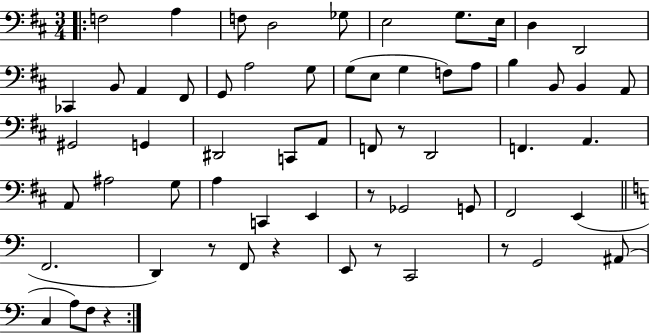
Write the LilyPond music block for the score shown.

{
  \clef bass
  \numericTimeSignature
  \time 3/4
  \key d \major
  \repeat volta 2 { \bar ".|:" f2 a4 | f8 d2 ges8 | e2 g8. e16 | d4 d,2 | \break ces,4 b,8 a,4 fis,8 | g,8 a2 g8 | g8( e8 g4 f8) a8 | b4 b,8 b,4 a,8 | \break gis,2 g,4 | dis,2 c,8 a,8 | f,8 r8 d,2 | f,4. a,4. | \break a,8 ais2 g8 | a4 c,4 e,4 | r8 ges,2 g,8 | fis,2 e,4( | \break \bar "||" \break \key c \major f,2. | d,4) r8 f,8 r4 | e,8 r8 c,2 | r8 g,2 ais,8( | \break c4 a8) f8 r4 | }
}